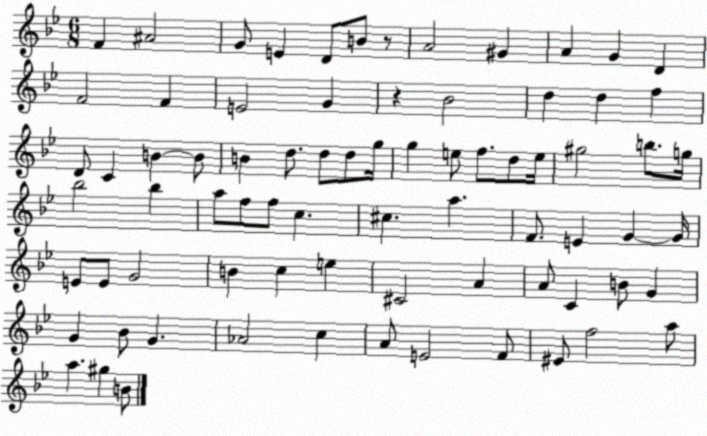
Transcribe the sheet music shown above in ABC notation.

X:1
T:
M:6/8
L:1/8
K:Bb
F2 ^A4 | G =E2 D =B z | A4 ^G2 | A2 G2 D2 |
F4 F2 | =E4 G2 | z2 B4 | d2 d2 f2 |
D C2 =B2- =B | =B2 d3/2 d d g/2 | g2 =e f3/2 d =e/2 | ^g4 =b3/2 =g/2 |
b4 b2 | a f f c3 | ^c3 a3 | F3/2 =E2 G2- G/2 |
=E =E G4 | =B2 c2 =e2 | ^C4 A2 | A C2 =B G2 |
G2 B G3 | _A4 c2 | A =E4 F | ^E f4 a |
a3 ^g2 =B |]